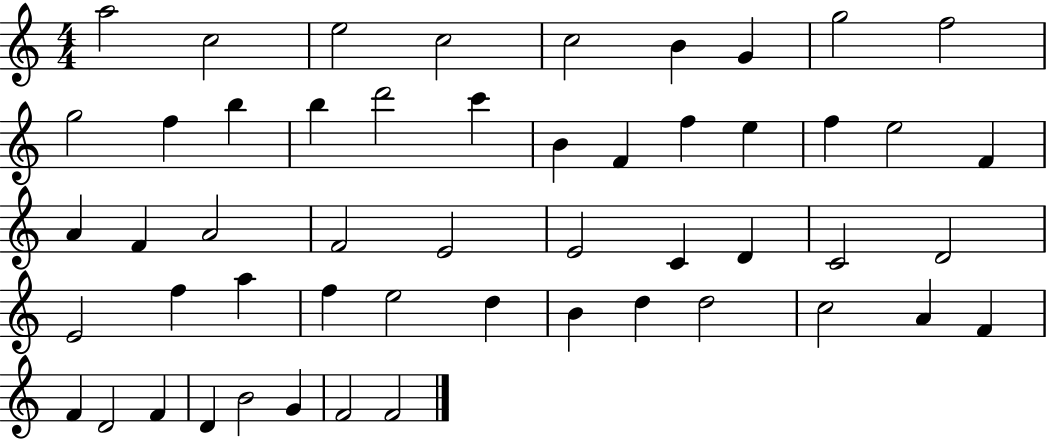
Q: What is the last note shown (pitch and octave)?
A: F4